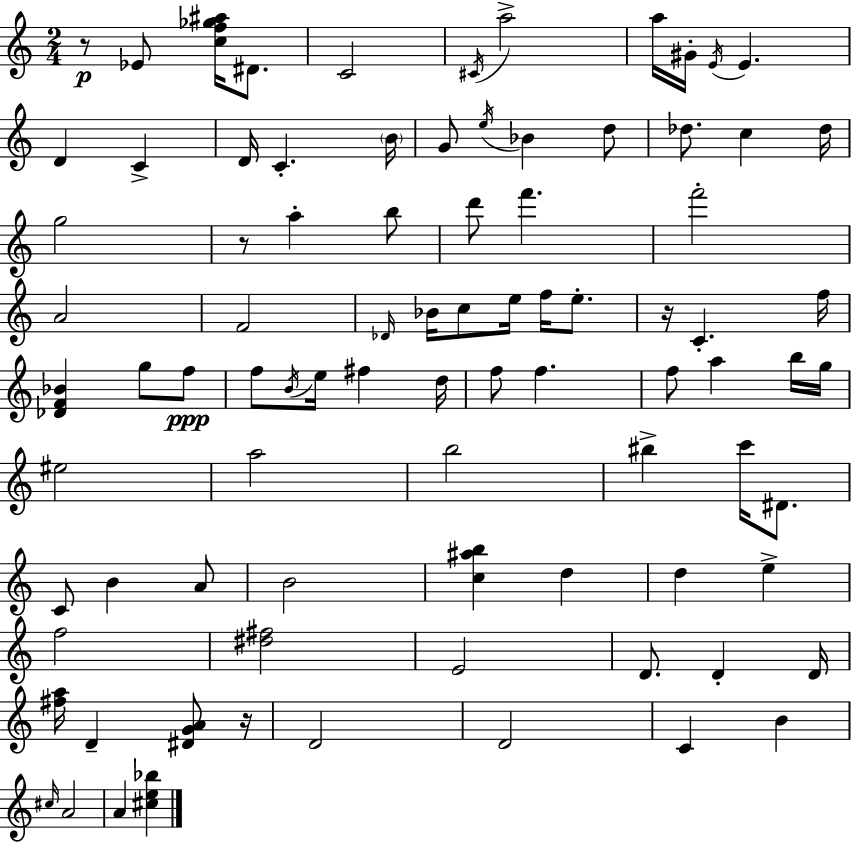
{
  \clef treble
  \numericTimeSignature
  \time 2/4
  \key a \minor
  r8\p ees'8 <c'' f'' ges'' ais''>16 dis'8. | c'2 | \acciaccatura { cis'16 } a''2-> | a''16 gis'16-. \acciaccatura { e'16 } e'4. | \break d'4 c'4-> | d'16 c'4.-. \parenthesize b'16 | g'8 \acciaccatura { e''16 } bes'4 d''8 | des''8. c''4 des''16 | \break g''2 | r8 a''4-. b''8 | d'''8 f'''4. | f'''2-. | \break a'2 | f'2 | \grace { des'16 } bes'16 c''8 e''16 f''16 e''8.-. | r16 c'4.-. f''16 | \break <des' f' bes'>4 g''8 f''8\ppp | f''8 \acciaccatura { b'16 } e''16 fis''4 d''16 | f''8 f''4. | f''8 a''4 b''16 g''16 | \break eis''2 | a''2 | b''2 | bis''4-> c'''16 dis'8. | \break c'8 b'4 a'8 | b'2 | <c'' ais'' b''>4 d''4 | d''4 e''4-> | \break f''2 | <dis'' fis''>2 | e'2 | d'8. d'4-. d'16 | \break <fis'' a''>16 d'4-- <dis' g' a'>8 r16 | d'2 | d'2 | c'4 b'4 | \break \grace { cis''16 } a'2 | a'4 <cis'' e'' bes''>4 | \bar "|."
}